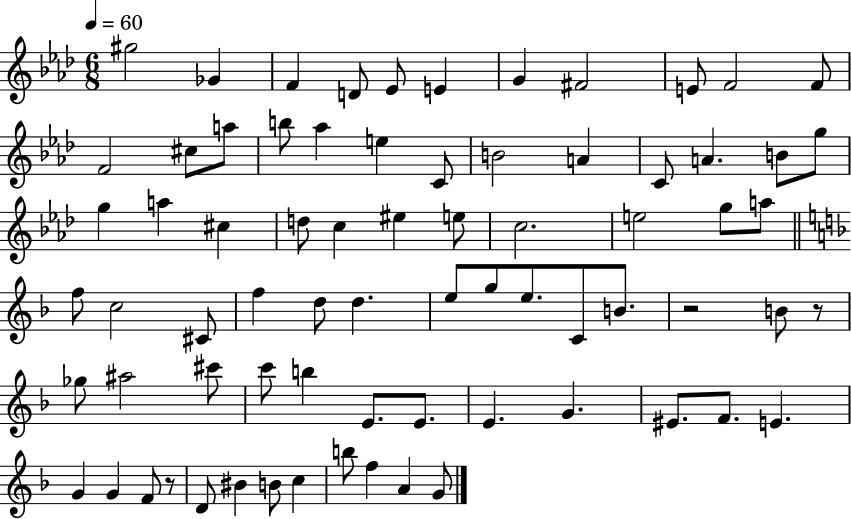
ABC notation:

X:1
T:
M:6/8
L:1/8
Q:1/4=60
K:Ab
^g4 _G2 | F2 =D E =E2 | G2 ^F4 | =E F4 F |
F4 ^c =a | =b a2 =e2 C | =B4 =A2 | C =A3 =B g |
g2 =a2 ^c2 | =d c2 ^e2 =e | c6 | =e4 g =a ||
K:F
f c4 ^C | f2 d d3 | e g e3/2 C =B3/2 | z4 =B z |
_g ^a4 ^c' | c' =b2 E3/2 E3/2 | E3 G3 | ^E3/2 F3/2 =E3 |
G2 G2 F z | D ^B2 =B c2 | =b f2 A2 G |]